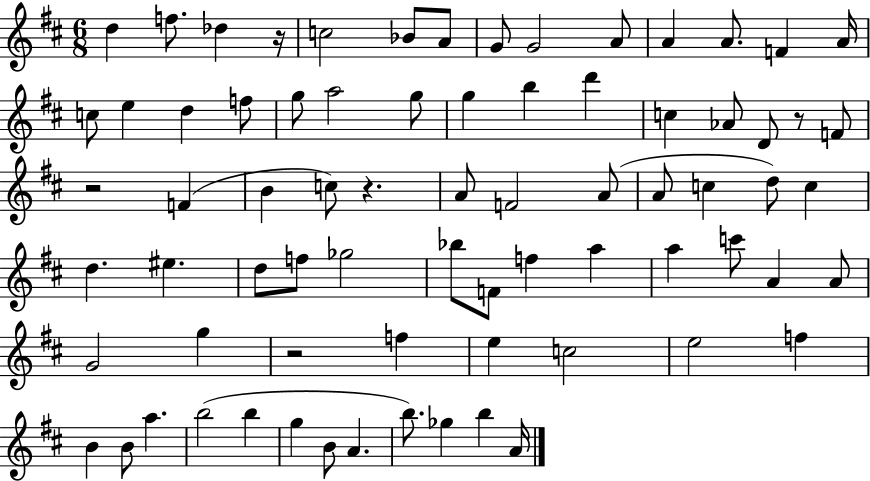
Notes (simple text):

D5/q F5/e. Db5/q R/s C5/h Bb4/e A4/e G4/e G4/h A4/e A4/q A4/e. F4/q A4/s C5/e E5/q D5/q F5/e G5/e A5/h G5/e G5/q B5/q D6/q C5/q Ab4/e D4/e R/e F4/e R/h F4/q B4/q C5/e R/q. A4/e F4/h A4/e A4/e C5/q D5/e C5/q D5/q. E#5/q. D5/e F5/e Gb5/h Bb5/e F4/e F5/q A5/q A5/q C6/e A4/q A4/e G4/h G5/q R/h F5/q E5/q C5/h E5/h F5/q B4/q B4/e A5/q. B5/h B5/q G5/q B4/e A4/q. B5/e. Gb5/q B5/q A4/s